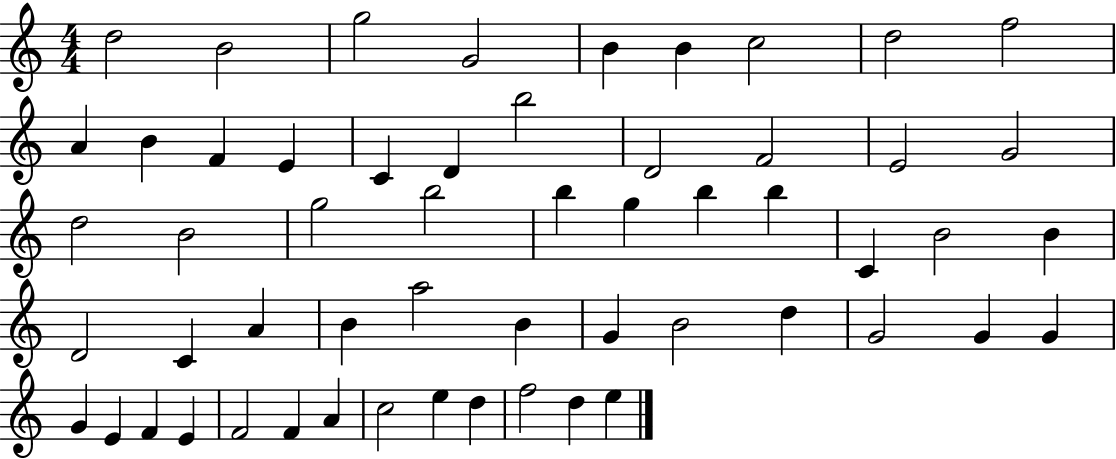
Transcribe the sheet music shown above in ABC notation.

X:1
T:
M:4/4
L:1/8
K:C
d4 B4 | g4 G4 | B2 B2 c4 | d4 f4 |
A2 B2 F2 E2 | C2 D2 b4 | D4 F4 | E4 G4 |
d4 B4 | g4 b4 | b2 g2 b2 b2 | C2 B4 B2 |
D4 C2 A2 | B2 a4 B2 | G2 B4 d2 | G4 G2 G2 |
G2 E2 F2 E2 | F4 F2 A2 | c4 e2 d2 | f4 d2 e2 |]